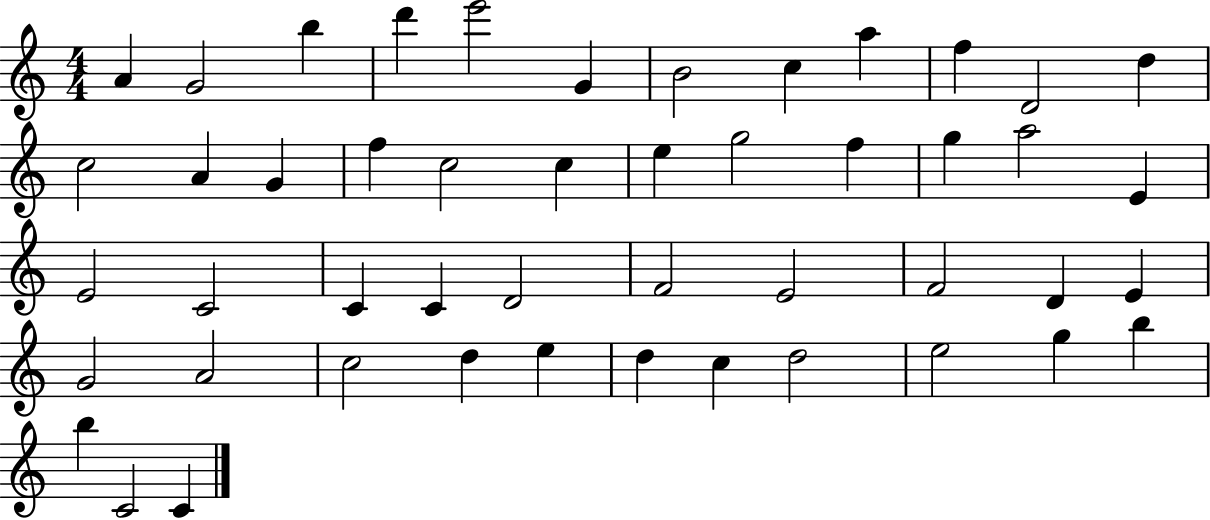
{
  \clef treble
  \numericTimeSignature
  \time 4/4
  \key c \major
  a'4 g'2 b''4 | d'''4 e'''2 g'4 | b'2 c''4 a''4 | f''4 d'2 d''4 | \break c''2 a'4 g'4 | f''4 c''2 c''4 | e''4 g''2 f''4 | g''4 a''2 e'4 | \break e'2 c'2 | c'4 c'4 d'2 | f'2 e'2 | f'2 d'4 e'4 | \break g'2 a'2 | c''2 d''4 e''4 | d''4 c''4 d''2 | e''2 g''4 b''4 | \break b''4 c'2 c'4 | \bar "|."
}